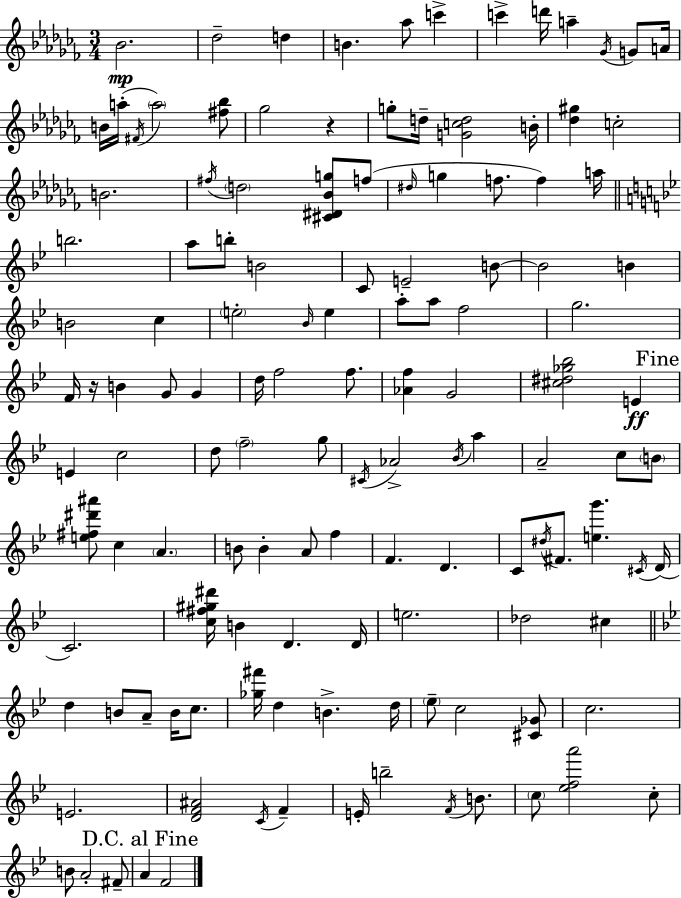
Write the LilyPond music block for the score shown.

{
  \clef treble
  \numericTimeSignature
  \time 3/4
  \key aes \minor
  bes'2.\mp | des''2-- d''4 | b'4. aes''8 c'''4-> | c'''4-> d'''16 a''4-- \acciaccatura { ges'16 } g'8 a'16 | \break b'16 a''16-.( \acciaccatura { fis'16 } \parenthesize a''2) <fis'' bes''>8 | ges''2 r4 | g''8-. d''16-- <g' c'' d''>2 b'16-. | <des'' gis''>4 c''2-. | \break b'2. | \acciaccatura { fis''16 } \parenthesize d''2 <cis' dis' bes' g''>8 f''8( | \grace { dis''16 } g''4 f''8. f''4) a''16 | \bar "||" \break \key g \minor b''2. | a''8 b''8-. b'2 | c'8 e'2-- b'8~ | b'2 b'4 | \break b'2 c''4 | \parenthesize e''2-. \grace { bes'16 } e''4 | a''8-. a''8 f''2 | g''2. | \break f'16 r16 b'4 g'8 g'4 | d''16 f''2 f''8. | <aes' f''>4 g'2 | <cis'' dis'' ges'' bes''>2 e'4\ff | \break \once \override Score.RehearsalMark.break-visibility = #begin-of-line-invisible \once \override Score.RehearsalMark.self-alignment-X = #RIGHT \mark "Fine" e'4 c''2 | d''8 \parenthesize f''2-- g''8 | \acciaccatura { cis'16 } aes'2-> \acciaccatura { bes'16 } a''4 | a'2-- c''8 \parenthesize b'8 | \break <e'' fis'' dis''' ais'''>8 c''4 \parenthesize a'4. | b'8 b'4-. a'8 f''4 | f'4. d'4. | c'8 \acciaccatura { dis''16 } fis'8. <e'' g'''>4. \acciaccatura { cis'16 }( d'16 | \break c'2.) | <c'' fis'' gis'' dis'''>16 b'4 d'4. d'16 | e''2. | des''2 cis''4 | \break \bar "||" \break \key bes \major d''4 b'8 a'8-- b'16 c''8. | <ges'' fis'''>16 d''4 b'4.-> d''16 | \parenthesize ees''8-- c''2 <cis' ges'>8 | c''2. | \break e'2. | <d' f' ais'>2 \acciaccatura { c'16 } f'4-- | e'16-. b''2-- \acciaccatura { f'16 } b'8. | \parenthesize c''8 <ees'' f'' a'''>2 c''8-. | \break b'8 a'2-. fis'8-- | a'4 f'2 | \once \override Score.RehearsalMark.break-visibility = #begin-of-line-invisible \once \override Score.RehearsalMark.self-alignment-X = #RIGHT \mark "D.C. al Fine" \bar "|."
}